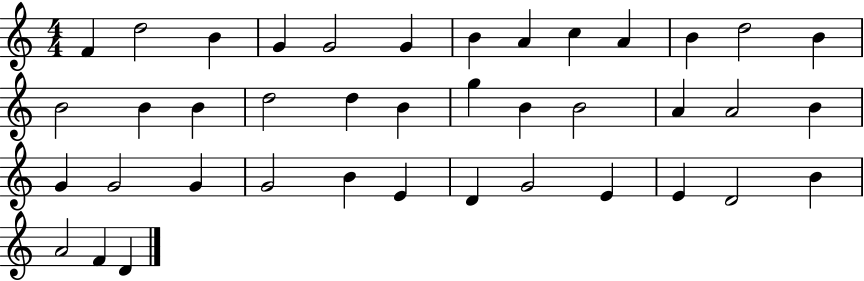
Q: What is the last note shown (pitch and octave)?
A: D4